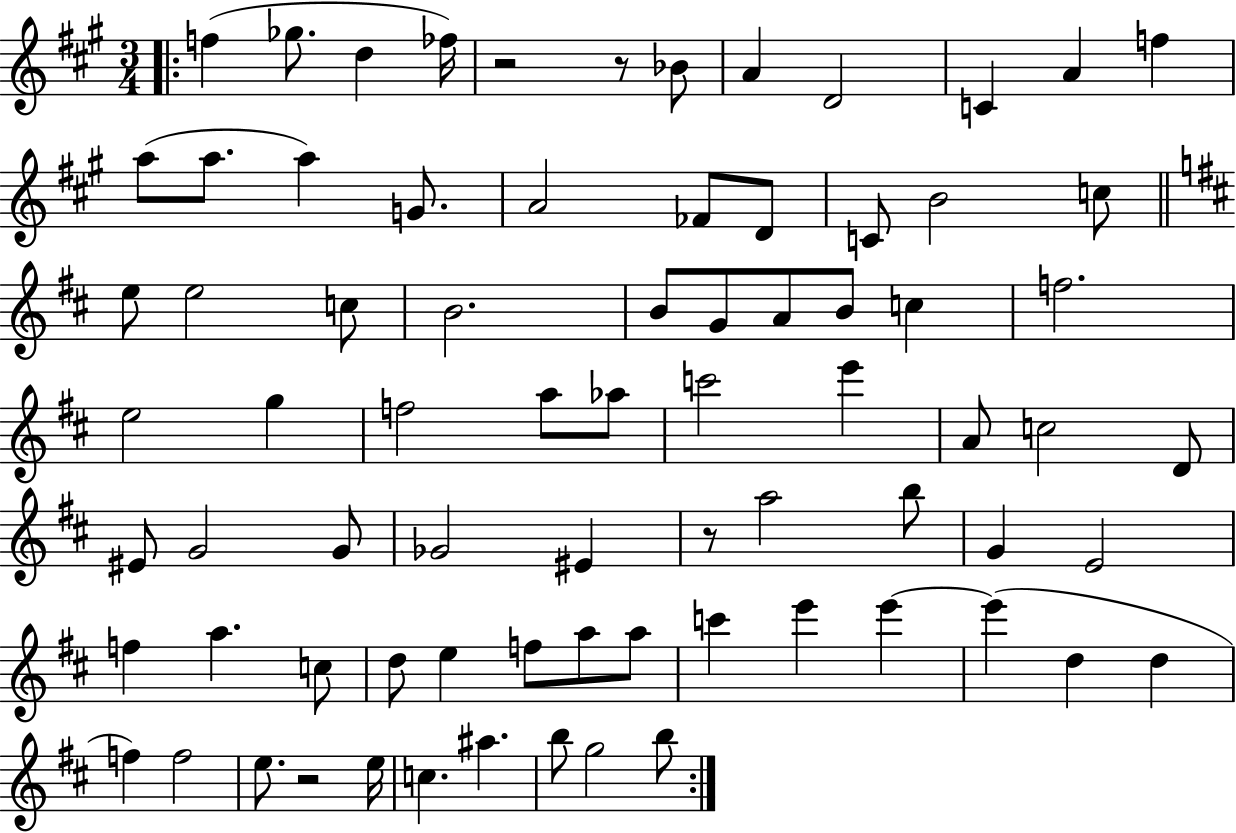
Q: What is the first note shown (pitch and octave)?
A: F5